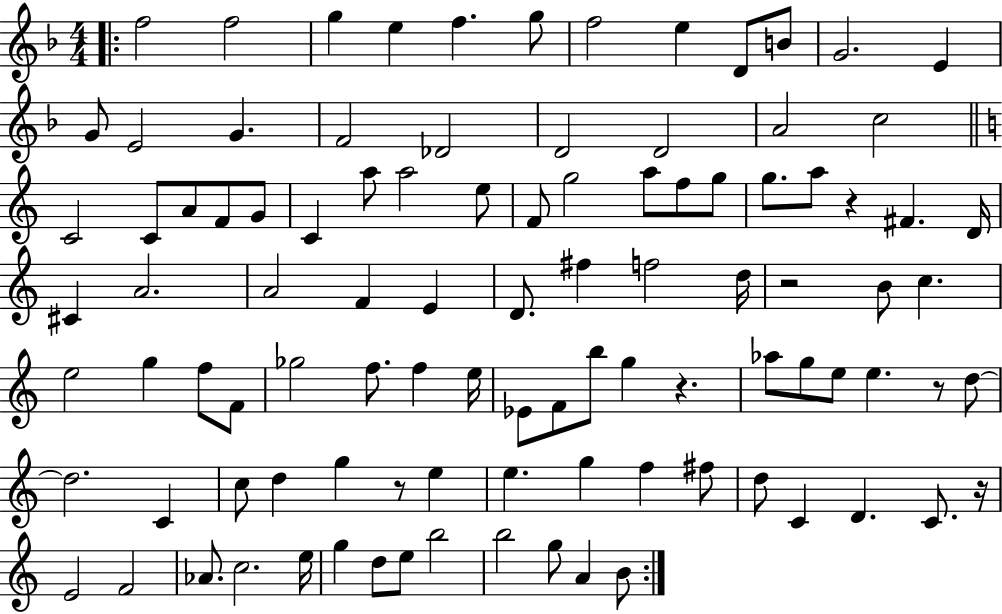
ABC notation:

X:1
T:
M:4/4
L:1/8
K:F
|: f4 f4 | g2 e2 f3 g | f4 e2 D =B | G6 E2 |
G E4 G3 | F4 _D4 | D4 D4 | A4 c4 ||
K:C
C4 C A F G | C2 a a4 e | F g4 a f g | g3/2 a z2 ^F3 D/2 |
^C2 A6 | A4 F2 E2 | D3/2 ^f2 =f4 d/2 | z4 B c3 |
e4 g2 f F | _g4 f3/2 f2 e/2 | _E F b g2 z3 | _a g e e3 z d- |
d6 C2 | c d2 g2 z e2 | e3 g2 f2 ^f | d C2 D3 C3/2 z/2 |
E4 F4 | _A3/2 c6 e/2 | g2 d e b4 | b4 g A2 B :|